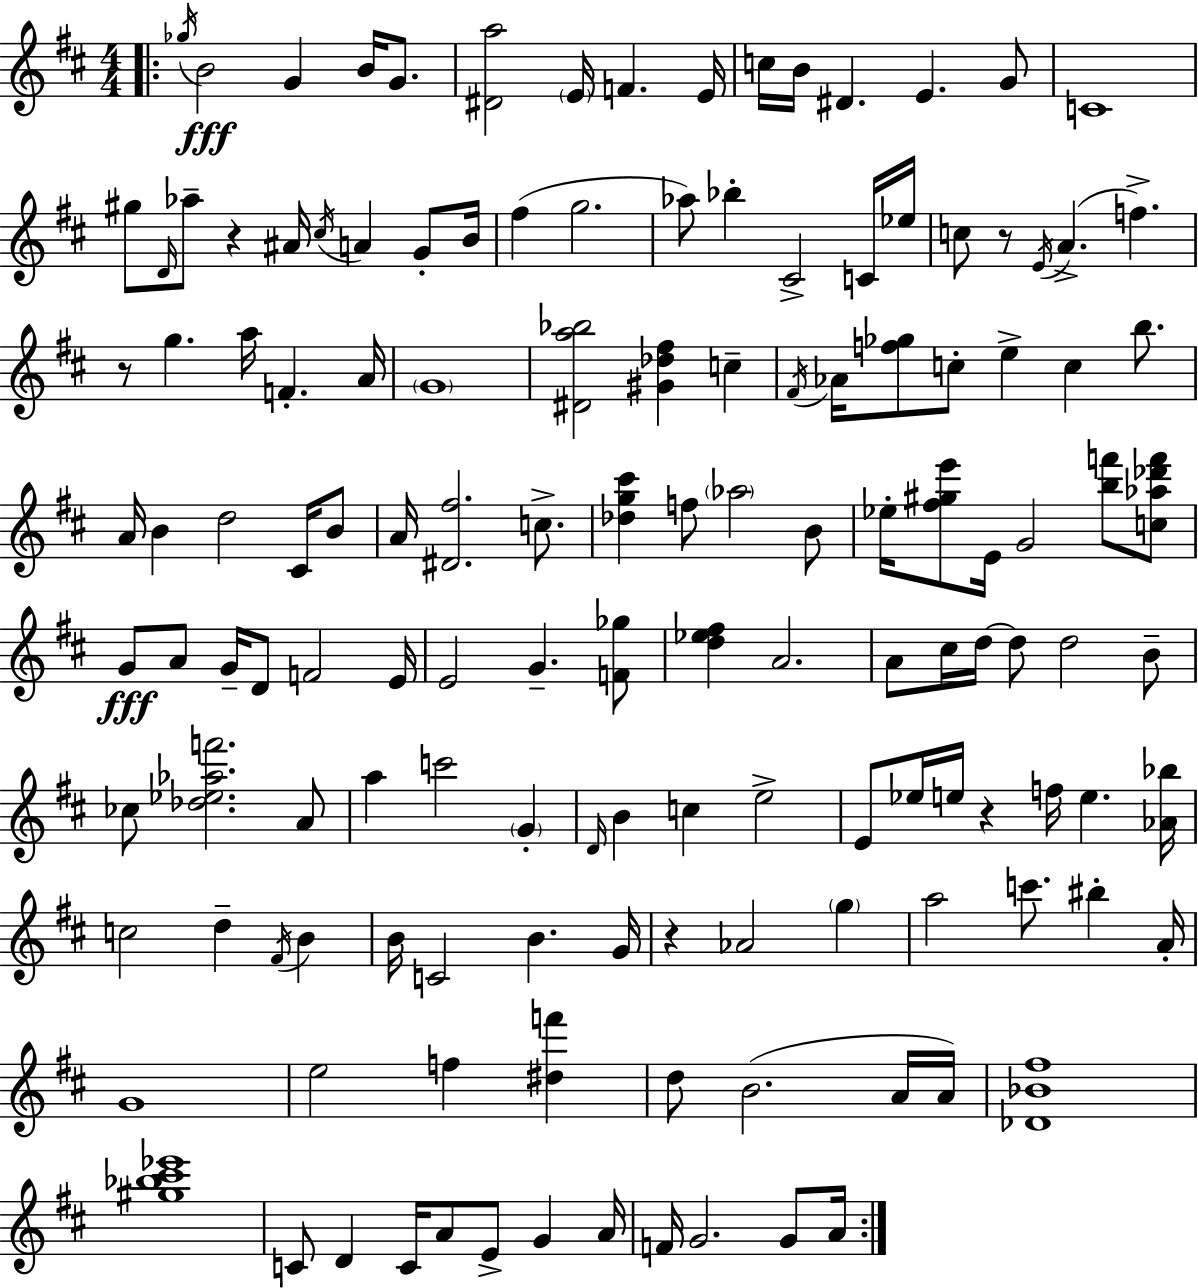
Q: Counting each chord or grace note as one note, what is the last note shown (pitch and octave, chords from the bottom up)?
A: A4